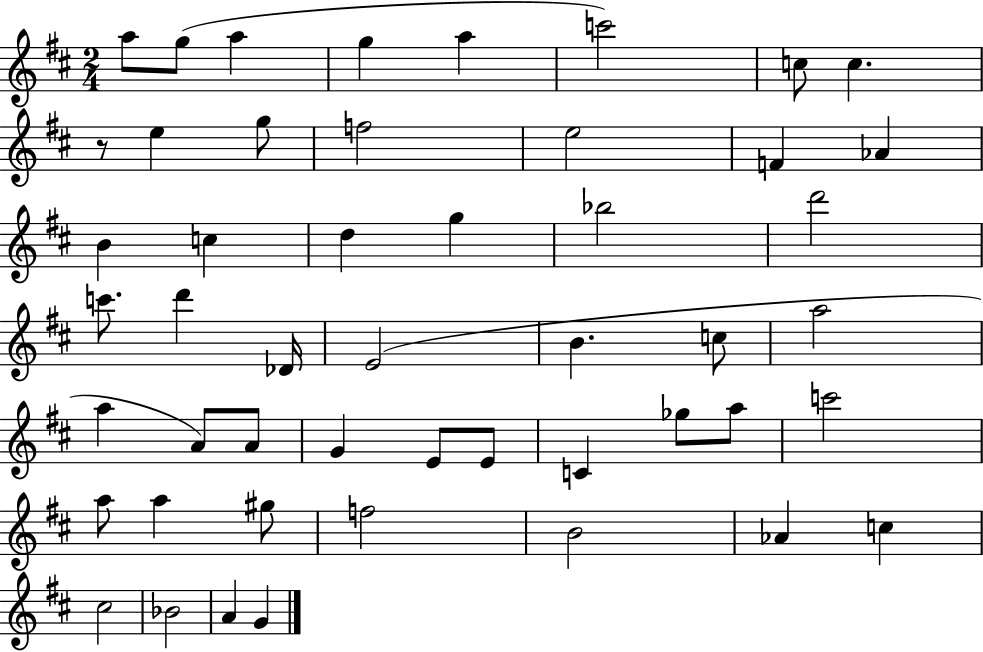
X:1
T:
M:2/4
L:1/8
K:D
a (g a2 | g2 a2 | =c'4) | =c =c3 |
z e2 g | =f4 | e4 | =F2 _A2 |
B2 =c2 | d2 g2 | _b4 | d'4 |
=c'3/2 d'2 _D/2 | (E4 | B3 =c | a4 |
a2 A) A | G2 E E | =C2 _g a | =c'4 |
a a2 ^g | =f4 | B4 | _A2 =c2 |
c4 | _B4 | A2 G2 |]